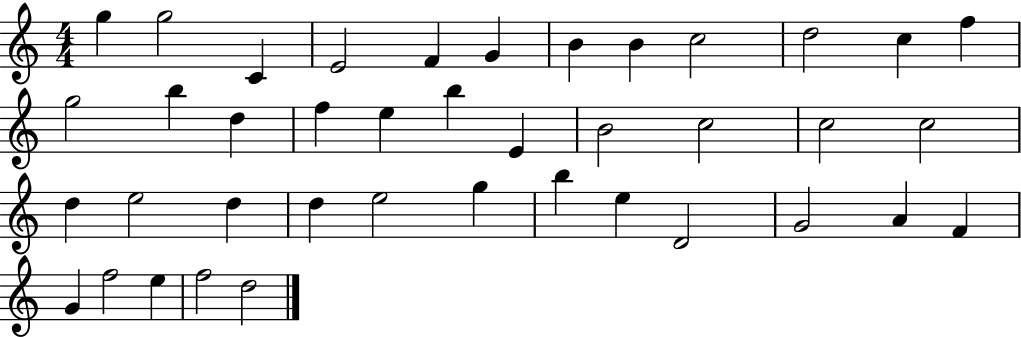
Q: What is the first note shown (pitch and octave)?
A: G5